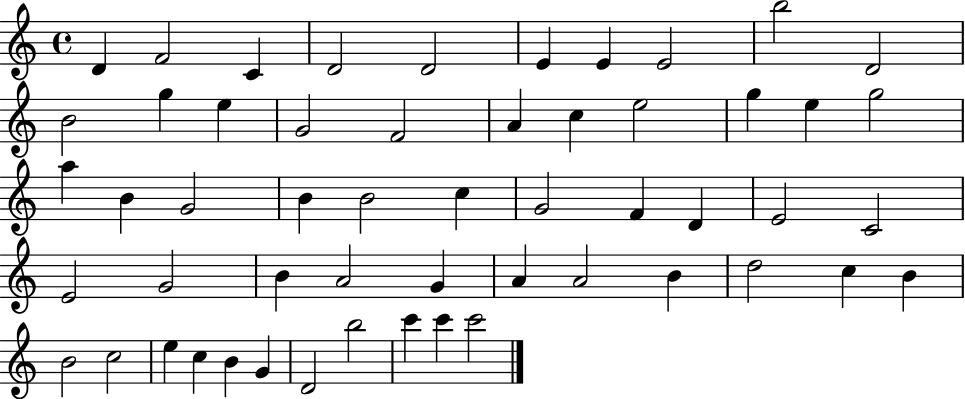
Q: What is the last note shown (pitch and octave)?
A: C6